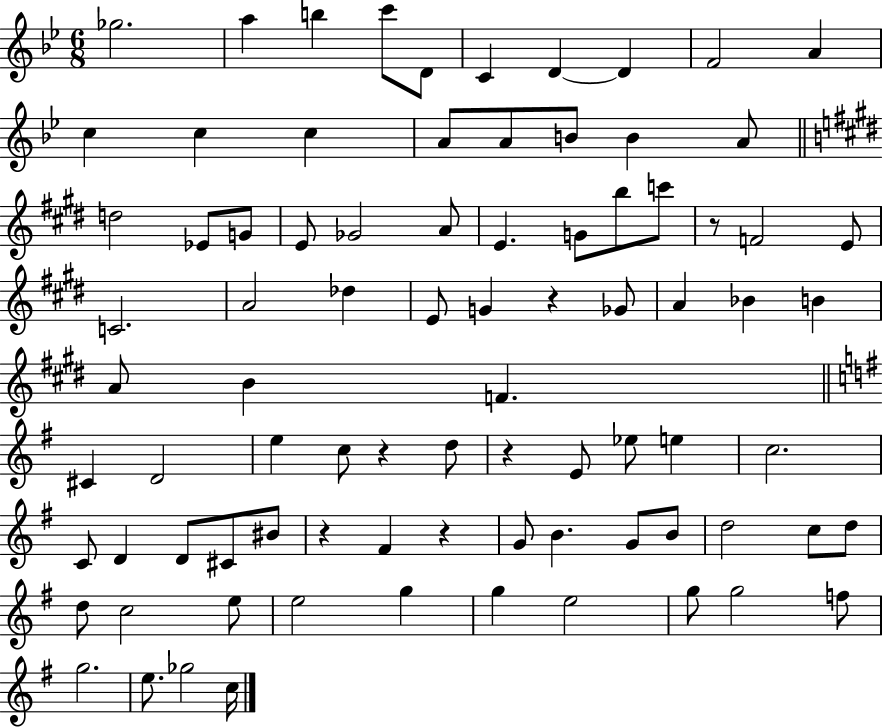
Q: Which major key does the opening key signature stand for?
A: Bb major